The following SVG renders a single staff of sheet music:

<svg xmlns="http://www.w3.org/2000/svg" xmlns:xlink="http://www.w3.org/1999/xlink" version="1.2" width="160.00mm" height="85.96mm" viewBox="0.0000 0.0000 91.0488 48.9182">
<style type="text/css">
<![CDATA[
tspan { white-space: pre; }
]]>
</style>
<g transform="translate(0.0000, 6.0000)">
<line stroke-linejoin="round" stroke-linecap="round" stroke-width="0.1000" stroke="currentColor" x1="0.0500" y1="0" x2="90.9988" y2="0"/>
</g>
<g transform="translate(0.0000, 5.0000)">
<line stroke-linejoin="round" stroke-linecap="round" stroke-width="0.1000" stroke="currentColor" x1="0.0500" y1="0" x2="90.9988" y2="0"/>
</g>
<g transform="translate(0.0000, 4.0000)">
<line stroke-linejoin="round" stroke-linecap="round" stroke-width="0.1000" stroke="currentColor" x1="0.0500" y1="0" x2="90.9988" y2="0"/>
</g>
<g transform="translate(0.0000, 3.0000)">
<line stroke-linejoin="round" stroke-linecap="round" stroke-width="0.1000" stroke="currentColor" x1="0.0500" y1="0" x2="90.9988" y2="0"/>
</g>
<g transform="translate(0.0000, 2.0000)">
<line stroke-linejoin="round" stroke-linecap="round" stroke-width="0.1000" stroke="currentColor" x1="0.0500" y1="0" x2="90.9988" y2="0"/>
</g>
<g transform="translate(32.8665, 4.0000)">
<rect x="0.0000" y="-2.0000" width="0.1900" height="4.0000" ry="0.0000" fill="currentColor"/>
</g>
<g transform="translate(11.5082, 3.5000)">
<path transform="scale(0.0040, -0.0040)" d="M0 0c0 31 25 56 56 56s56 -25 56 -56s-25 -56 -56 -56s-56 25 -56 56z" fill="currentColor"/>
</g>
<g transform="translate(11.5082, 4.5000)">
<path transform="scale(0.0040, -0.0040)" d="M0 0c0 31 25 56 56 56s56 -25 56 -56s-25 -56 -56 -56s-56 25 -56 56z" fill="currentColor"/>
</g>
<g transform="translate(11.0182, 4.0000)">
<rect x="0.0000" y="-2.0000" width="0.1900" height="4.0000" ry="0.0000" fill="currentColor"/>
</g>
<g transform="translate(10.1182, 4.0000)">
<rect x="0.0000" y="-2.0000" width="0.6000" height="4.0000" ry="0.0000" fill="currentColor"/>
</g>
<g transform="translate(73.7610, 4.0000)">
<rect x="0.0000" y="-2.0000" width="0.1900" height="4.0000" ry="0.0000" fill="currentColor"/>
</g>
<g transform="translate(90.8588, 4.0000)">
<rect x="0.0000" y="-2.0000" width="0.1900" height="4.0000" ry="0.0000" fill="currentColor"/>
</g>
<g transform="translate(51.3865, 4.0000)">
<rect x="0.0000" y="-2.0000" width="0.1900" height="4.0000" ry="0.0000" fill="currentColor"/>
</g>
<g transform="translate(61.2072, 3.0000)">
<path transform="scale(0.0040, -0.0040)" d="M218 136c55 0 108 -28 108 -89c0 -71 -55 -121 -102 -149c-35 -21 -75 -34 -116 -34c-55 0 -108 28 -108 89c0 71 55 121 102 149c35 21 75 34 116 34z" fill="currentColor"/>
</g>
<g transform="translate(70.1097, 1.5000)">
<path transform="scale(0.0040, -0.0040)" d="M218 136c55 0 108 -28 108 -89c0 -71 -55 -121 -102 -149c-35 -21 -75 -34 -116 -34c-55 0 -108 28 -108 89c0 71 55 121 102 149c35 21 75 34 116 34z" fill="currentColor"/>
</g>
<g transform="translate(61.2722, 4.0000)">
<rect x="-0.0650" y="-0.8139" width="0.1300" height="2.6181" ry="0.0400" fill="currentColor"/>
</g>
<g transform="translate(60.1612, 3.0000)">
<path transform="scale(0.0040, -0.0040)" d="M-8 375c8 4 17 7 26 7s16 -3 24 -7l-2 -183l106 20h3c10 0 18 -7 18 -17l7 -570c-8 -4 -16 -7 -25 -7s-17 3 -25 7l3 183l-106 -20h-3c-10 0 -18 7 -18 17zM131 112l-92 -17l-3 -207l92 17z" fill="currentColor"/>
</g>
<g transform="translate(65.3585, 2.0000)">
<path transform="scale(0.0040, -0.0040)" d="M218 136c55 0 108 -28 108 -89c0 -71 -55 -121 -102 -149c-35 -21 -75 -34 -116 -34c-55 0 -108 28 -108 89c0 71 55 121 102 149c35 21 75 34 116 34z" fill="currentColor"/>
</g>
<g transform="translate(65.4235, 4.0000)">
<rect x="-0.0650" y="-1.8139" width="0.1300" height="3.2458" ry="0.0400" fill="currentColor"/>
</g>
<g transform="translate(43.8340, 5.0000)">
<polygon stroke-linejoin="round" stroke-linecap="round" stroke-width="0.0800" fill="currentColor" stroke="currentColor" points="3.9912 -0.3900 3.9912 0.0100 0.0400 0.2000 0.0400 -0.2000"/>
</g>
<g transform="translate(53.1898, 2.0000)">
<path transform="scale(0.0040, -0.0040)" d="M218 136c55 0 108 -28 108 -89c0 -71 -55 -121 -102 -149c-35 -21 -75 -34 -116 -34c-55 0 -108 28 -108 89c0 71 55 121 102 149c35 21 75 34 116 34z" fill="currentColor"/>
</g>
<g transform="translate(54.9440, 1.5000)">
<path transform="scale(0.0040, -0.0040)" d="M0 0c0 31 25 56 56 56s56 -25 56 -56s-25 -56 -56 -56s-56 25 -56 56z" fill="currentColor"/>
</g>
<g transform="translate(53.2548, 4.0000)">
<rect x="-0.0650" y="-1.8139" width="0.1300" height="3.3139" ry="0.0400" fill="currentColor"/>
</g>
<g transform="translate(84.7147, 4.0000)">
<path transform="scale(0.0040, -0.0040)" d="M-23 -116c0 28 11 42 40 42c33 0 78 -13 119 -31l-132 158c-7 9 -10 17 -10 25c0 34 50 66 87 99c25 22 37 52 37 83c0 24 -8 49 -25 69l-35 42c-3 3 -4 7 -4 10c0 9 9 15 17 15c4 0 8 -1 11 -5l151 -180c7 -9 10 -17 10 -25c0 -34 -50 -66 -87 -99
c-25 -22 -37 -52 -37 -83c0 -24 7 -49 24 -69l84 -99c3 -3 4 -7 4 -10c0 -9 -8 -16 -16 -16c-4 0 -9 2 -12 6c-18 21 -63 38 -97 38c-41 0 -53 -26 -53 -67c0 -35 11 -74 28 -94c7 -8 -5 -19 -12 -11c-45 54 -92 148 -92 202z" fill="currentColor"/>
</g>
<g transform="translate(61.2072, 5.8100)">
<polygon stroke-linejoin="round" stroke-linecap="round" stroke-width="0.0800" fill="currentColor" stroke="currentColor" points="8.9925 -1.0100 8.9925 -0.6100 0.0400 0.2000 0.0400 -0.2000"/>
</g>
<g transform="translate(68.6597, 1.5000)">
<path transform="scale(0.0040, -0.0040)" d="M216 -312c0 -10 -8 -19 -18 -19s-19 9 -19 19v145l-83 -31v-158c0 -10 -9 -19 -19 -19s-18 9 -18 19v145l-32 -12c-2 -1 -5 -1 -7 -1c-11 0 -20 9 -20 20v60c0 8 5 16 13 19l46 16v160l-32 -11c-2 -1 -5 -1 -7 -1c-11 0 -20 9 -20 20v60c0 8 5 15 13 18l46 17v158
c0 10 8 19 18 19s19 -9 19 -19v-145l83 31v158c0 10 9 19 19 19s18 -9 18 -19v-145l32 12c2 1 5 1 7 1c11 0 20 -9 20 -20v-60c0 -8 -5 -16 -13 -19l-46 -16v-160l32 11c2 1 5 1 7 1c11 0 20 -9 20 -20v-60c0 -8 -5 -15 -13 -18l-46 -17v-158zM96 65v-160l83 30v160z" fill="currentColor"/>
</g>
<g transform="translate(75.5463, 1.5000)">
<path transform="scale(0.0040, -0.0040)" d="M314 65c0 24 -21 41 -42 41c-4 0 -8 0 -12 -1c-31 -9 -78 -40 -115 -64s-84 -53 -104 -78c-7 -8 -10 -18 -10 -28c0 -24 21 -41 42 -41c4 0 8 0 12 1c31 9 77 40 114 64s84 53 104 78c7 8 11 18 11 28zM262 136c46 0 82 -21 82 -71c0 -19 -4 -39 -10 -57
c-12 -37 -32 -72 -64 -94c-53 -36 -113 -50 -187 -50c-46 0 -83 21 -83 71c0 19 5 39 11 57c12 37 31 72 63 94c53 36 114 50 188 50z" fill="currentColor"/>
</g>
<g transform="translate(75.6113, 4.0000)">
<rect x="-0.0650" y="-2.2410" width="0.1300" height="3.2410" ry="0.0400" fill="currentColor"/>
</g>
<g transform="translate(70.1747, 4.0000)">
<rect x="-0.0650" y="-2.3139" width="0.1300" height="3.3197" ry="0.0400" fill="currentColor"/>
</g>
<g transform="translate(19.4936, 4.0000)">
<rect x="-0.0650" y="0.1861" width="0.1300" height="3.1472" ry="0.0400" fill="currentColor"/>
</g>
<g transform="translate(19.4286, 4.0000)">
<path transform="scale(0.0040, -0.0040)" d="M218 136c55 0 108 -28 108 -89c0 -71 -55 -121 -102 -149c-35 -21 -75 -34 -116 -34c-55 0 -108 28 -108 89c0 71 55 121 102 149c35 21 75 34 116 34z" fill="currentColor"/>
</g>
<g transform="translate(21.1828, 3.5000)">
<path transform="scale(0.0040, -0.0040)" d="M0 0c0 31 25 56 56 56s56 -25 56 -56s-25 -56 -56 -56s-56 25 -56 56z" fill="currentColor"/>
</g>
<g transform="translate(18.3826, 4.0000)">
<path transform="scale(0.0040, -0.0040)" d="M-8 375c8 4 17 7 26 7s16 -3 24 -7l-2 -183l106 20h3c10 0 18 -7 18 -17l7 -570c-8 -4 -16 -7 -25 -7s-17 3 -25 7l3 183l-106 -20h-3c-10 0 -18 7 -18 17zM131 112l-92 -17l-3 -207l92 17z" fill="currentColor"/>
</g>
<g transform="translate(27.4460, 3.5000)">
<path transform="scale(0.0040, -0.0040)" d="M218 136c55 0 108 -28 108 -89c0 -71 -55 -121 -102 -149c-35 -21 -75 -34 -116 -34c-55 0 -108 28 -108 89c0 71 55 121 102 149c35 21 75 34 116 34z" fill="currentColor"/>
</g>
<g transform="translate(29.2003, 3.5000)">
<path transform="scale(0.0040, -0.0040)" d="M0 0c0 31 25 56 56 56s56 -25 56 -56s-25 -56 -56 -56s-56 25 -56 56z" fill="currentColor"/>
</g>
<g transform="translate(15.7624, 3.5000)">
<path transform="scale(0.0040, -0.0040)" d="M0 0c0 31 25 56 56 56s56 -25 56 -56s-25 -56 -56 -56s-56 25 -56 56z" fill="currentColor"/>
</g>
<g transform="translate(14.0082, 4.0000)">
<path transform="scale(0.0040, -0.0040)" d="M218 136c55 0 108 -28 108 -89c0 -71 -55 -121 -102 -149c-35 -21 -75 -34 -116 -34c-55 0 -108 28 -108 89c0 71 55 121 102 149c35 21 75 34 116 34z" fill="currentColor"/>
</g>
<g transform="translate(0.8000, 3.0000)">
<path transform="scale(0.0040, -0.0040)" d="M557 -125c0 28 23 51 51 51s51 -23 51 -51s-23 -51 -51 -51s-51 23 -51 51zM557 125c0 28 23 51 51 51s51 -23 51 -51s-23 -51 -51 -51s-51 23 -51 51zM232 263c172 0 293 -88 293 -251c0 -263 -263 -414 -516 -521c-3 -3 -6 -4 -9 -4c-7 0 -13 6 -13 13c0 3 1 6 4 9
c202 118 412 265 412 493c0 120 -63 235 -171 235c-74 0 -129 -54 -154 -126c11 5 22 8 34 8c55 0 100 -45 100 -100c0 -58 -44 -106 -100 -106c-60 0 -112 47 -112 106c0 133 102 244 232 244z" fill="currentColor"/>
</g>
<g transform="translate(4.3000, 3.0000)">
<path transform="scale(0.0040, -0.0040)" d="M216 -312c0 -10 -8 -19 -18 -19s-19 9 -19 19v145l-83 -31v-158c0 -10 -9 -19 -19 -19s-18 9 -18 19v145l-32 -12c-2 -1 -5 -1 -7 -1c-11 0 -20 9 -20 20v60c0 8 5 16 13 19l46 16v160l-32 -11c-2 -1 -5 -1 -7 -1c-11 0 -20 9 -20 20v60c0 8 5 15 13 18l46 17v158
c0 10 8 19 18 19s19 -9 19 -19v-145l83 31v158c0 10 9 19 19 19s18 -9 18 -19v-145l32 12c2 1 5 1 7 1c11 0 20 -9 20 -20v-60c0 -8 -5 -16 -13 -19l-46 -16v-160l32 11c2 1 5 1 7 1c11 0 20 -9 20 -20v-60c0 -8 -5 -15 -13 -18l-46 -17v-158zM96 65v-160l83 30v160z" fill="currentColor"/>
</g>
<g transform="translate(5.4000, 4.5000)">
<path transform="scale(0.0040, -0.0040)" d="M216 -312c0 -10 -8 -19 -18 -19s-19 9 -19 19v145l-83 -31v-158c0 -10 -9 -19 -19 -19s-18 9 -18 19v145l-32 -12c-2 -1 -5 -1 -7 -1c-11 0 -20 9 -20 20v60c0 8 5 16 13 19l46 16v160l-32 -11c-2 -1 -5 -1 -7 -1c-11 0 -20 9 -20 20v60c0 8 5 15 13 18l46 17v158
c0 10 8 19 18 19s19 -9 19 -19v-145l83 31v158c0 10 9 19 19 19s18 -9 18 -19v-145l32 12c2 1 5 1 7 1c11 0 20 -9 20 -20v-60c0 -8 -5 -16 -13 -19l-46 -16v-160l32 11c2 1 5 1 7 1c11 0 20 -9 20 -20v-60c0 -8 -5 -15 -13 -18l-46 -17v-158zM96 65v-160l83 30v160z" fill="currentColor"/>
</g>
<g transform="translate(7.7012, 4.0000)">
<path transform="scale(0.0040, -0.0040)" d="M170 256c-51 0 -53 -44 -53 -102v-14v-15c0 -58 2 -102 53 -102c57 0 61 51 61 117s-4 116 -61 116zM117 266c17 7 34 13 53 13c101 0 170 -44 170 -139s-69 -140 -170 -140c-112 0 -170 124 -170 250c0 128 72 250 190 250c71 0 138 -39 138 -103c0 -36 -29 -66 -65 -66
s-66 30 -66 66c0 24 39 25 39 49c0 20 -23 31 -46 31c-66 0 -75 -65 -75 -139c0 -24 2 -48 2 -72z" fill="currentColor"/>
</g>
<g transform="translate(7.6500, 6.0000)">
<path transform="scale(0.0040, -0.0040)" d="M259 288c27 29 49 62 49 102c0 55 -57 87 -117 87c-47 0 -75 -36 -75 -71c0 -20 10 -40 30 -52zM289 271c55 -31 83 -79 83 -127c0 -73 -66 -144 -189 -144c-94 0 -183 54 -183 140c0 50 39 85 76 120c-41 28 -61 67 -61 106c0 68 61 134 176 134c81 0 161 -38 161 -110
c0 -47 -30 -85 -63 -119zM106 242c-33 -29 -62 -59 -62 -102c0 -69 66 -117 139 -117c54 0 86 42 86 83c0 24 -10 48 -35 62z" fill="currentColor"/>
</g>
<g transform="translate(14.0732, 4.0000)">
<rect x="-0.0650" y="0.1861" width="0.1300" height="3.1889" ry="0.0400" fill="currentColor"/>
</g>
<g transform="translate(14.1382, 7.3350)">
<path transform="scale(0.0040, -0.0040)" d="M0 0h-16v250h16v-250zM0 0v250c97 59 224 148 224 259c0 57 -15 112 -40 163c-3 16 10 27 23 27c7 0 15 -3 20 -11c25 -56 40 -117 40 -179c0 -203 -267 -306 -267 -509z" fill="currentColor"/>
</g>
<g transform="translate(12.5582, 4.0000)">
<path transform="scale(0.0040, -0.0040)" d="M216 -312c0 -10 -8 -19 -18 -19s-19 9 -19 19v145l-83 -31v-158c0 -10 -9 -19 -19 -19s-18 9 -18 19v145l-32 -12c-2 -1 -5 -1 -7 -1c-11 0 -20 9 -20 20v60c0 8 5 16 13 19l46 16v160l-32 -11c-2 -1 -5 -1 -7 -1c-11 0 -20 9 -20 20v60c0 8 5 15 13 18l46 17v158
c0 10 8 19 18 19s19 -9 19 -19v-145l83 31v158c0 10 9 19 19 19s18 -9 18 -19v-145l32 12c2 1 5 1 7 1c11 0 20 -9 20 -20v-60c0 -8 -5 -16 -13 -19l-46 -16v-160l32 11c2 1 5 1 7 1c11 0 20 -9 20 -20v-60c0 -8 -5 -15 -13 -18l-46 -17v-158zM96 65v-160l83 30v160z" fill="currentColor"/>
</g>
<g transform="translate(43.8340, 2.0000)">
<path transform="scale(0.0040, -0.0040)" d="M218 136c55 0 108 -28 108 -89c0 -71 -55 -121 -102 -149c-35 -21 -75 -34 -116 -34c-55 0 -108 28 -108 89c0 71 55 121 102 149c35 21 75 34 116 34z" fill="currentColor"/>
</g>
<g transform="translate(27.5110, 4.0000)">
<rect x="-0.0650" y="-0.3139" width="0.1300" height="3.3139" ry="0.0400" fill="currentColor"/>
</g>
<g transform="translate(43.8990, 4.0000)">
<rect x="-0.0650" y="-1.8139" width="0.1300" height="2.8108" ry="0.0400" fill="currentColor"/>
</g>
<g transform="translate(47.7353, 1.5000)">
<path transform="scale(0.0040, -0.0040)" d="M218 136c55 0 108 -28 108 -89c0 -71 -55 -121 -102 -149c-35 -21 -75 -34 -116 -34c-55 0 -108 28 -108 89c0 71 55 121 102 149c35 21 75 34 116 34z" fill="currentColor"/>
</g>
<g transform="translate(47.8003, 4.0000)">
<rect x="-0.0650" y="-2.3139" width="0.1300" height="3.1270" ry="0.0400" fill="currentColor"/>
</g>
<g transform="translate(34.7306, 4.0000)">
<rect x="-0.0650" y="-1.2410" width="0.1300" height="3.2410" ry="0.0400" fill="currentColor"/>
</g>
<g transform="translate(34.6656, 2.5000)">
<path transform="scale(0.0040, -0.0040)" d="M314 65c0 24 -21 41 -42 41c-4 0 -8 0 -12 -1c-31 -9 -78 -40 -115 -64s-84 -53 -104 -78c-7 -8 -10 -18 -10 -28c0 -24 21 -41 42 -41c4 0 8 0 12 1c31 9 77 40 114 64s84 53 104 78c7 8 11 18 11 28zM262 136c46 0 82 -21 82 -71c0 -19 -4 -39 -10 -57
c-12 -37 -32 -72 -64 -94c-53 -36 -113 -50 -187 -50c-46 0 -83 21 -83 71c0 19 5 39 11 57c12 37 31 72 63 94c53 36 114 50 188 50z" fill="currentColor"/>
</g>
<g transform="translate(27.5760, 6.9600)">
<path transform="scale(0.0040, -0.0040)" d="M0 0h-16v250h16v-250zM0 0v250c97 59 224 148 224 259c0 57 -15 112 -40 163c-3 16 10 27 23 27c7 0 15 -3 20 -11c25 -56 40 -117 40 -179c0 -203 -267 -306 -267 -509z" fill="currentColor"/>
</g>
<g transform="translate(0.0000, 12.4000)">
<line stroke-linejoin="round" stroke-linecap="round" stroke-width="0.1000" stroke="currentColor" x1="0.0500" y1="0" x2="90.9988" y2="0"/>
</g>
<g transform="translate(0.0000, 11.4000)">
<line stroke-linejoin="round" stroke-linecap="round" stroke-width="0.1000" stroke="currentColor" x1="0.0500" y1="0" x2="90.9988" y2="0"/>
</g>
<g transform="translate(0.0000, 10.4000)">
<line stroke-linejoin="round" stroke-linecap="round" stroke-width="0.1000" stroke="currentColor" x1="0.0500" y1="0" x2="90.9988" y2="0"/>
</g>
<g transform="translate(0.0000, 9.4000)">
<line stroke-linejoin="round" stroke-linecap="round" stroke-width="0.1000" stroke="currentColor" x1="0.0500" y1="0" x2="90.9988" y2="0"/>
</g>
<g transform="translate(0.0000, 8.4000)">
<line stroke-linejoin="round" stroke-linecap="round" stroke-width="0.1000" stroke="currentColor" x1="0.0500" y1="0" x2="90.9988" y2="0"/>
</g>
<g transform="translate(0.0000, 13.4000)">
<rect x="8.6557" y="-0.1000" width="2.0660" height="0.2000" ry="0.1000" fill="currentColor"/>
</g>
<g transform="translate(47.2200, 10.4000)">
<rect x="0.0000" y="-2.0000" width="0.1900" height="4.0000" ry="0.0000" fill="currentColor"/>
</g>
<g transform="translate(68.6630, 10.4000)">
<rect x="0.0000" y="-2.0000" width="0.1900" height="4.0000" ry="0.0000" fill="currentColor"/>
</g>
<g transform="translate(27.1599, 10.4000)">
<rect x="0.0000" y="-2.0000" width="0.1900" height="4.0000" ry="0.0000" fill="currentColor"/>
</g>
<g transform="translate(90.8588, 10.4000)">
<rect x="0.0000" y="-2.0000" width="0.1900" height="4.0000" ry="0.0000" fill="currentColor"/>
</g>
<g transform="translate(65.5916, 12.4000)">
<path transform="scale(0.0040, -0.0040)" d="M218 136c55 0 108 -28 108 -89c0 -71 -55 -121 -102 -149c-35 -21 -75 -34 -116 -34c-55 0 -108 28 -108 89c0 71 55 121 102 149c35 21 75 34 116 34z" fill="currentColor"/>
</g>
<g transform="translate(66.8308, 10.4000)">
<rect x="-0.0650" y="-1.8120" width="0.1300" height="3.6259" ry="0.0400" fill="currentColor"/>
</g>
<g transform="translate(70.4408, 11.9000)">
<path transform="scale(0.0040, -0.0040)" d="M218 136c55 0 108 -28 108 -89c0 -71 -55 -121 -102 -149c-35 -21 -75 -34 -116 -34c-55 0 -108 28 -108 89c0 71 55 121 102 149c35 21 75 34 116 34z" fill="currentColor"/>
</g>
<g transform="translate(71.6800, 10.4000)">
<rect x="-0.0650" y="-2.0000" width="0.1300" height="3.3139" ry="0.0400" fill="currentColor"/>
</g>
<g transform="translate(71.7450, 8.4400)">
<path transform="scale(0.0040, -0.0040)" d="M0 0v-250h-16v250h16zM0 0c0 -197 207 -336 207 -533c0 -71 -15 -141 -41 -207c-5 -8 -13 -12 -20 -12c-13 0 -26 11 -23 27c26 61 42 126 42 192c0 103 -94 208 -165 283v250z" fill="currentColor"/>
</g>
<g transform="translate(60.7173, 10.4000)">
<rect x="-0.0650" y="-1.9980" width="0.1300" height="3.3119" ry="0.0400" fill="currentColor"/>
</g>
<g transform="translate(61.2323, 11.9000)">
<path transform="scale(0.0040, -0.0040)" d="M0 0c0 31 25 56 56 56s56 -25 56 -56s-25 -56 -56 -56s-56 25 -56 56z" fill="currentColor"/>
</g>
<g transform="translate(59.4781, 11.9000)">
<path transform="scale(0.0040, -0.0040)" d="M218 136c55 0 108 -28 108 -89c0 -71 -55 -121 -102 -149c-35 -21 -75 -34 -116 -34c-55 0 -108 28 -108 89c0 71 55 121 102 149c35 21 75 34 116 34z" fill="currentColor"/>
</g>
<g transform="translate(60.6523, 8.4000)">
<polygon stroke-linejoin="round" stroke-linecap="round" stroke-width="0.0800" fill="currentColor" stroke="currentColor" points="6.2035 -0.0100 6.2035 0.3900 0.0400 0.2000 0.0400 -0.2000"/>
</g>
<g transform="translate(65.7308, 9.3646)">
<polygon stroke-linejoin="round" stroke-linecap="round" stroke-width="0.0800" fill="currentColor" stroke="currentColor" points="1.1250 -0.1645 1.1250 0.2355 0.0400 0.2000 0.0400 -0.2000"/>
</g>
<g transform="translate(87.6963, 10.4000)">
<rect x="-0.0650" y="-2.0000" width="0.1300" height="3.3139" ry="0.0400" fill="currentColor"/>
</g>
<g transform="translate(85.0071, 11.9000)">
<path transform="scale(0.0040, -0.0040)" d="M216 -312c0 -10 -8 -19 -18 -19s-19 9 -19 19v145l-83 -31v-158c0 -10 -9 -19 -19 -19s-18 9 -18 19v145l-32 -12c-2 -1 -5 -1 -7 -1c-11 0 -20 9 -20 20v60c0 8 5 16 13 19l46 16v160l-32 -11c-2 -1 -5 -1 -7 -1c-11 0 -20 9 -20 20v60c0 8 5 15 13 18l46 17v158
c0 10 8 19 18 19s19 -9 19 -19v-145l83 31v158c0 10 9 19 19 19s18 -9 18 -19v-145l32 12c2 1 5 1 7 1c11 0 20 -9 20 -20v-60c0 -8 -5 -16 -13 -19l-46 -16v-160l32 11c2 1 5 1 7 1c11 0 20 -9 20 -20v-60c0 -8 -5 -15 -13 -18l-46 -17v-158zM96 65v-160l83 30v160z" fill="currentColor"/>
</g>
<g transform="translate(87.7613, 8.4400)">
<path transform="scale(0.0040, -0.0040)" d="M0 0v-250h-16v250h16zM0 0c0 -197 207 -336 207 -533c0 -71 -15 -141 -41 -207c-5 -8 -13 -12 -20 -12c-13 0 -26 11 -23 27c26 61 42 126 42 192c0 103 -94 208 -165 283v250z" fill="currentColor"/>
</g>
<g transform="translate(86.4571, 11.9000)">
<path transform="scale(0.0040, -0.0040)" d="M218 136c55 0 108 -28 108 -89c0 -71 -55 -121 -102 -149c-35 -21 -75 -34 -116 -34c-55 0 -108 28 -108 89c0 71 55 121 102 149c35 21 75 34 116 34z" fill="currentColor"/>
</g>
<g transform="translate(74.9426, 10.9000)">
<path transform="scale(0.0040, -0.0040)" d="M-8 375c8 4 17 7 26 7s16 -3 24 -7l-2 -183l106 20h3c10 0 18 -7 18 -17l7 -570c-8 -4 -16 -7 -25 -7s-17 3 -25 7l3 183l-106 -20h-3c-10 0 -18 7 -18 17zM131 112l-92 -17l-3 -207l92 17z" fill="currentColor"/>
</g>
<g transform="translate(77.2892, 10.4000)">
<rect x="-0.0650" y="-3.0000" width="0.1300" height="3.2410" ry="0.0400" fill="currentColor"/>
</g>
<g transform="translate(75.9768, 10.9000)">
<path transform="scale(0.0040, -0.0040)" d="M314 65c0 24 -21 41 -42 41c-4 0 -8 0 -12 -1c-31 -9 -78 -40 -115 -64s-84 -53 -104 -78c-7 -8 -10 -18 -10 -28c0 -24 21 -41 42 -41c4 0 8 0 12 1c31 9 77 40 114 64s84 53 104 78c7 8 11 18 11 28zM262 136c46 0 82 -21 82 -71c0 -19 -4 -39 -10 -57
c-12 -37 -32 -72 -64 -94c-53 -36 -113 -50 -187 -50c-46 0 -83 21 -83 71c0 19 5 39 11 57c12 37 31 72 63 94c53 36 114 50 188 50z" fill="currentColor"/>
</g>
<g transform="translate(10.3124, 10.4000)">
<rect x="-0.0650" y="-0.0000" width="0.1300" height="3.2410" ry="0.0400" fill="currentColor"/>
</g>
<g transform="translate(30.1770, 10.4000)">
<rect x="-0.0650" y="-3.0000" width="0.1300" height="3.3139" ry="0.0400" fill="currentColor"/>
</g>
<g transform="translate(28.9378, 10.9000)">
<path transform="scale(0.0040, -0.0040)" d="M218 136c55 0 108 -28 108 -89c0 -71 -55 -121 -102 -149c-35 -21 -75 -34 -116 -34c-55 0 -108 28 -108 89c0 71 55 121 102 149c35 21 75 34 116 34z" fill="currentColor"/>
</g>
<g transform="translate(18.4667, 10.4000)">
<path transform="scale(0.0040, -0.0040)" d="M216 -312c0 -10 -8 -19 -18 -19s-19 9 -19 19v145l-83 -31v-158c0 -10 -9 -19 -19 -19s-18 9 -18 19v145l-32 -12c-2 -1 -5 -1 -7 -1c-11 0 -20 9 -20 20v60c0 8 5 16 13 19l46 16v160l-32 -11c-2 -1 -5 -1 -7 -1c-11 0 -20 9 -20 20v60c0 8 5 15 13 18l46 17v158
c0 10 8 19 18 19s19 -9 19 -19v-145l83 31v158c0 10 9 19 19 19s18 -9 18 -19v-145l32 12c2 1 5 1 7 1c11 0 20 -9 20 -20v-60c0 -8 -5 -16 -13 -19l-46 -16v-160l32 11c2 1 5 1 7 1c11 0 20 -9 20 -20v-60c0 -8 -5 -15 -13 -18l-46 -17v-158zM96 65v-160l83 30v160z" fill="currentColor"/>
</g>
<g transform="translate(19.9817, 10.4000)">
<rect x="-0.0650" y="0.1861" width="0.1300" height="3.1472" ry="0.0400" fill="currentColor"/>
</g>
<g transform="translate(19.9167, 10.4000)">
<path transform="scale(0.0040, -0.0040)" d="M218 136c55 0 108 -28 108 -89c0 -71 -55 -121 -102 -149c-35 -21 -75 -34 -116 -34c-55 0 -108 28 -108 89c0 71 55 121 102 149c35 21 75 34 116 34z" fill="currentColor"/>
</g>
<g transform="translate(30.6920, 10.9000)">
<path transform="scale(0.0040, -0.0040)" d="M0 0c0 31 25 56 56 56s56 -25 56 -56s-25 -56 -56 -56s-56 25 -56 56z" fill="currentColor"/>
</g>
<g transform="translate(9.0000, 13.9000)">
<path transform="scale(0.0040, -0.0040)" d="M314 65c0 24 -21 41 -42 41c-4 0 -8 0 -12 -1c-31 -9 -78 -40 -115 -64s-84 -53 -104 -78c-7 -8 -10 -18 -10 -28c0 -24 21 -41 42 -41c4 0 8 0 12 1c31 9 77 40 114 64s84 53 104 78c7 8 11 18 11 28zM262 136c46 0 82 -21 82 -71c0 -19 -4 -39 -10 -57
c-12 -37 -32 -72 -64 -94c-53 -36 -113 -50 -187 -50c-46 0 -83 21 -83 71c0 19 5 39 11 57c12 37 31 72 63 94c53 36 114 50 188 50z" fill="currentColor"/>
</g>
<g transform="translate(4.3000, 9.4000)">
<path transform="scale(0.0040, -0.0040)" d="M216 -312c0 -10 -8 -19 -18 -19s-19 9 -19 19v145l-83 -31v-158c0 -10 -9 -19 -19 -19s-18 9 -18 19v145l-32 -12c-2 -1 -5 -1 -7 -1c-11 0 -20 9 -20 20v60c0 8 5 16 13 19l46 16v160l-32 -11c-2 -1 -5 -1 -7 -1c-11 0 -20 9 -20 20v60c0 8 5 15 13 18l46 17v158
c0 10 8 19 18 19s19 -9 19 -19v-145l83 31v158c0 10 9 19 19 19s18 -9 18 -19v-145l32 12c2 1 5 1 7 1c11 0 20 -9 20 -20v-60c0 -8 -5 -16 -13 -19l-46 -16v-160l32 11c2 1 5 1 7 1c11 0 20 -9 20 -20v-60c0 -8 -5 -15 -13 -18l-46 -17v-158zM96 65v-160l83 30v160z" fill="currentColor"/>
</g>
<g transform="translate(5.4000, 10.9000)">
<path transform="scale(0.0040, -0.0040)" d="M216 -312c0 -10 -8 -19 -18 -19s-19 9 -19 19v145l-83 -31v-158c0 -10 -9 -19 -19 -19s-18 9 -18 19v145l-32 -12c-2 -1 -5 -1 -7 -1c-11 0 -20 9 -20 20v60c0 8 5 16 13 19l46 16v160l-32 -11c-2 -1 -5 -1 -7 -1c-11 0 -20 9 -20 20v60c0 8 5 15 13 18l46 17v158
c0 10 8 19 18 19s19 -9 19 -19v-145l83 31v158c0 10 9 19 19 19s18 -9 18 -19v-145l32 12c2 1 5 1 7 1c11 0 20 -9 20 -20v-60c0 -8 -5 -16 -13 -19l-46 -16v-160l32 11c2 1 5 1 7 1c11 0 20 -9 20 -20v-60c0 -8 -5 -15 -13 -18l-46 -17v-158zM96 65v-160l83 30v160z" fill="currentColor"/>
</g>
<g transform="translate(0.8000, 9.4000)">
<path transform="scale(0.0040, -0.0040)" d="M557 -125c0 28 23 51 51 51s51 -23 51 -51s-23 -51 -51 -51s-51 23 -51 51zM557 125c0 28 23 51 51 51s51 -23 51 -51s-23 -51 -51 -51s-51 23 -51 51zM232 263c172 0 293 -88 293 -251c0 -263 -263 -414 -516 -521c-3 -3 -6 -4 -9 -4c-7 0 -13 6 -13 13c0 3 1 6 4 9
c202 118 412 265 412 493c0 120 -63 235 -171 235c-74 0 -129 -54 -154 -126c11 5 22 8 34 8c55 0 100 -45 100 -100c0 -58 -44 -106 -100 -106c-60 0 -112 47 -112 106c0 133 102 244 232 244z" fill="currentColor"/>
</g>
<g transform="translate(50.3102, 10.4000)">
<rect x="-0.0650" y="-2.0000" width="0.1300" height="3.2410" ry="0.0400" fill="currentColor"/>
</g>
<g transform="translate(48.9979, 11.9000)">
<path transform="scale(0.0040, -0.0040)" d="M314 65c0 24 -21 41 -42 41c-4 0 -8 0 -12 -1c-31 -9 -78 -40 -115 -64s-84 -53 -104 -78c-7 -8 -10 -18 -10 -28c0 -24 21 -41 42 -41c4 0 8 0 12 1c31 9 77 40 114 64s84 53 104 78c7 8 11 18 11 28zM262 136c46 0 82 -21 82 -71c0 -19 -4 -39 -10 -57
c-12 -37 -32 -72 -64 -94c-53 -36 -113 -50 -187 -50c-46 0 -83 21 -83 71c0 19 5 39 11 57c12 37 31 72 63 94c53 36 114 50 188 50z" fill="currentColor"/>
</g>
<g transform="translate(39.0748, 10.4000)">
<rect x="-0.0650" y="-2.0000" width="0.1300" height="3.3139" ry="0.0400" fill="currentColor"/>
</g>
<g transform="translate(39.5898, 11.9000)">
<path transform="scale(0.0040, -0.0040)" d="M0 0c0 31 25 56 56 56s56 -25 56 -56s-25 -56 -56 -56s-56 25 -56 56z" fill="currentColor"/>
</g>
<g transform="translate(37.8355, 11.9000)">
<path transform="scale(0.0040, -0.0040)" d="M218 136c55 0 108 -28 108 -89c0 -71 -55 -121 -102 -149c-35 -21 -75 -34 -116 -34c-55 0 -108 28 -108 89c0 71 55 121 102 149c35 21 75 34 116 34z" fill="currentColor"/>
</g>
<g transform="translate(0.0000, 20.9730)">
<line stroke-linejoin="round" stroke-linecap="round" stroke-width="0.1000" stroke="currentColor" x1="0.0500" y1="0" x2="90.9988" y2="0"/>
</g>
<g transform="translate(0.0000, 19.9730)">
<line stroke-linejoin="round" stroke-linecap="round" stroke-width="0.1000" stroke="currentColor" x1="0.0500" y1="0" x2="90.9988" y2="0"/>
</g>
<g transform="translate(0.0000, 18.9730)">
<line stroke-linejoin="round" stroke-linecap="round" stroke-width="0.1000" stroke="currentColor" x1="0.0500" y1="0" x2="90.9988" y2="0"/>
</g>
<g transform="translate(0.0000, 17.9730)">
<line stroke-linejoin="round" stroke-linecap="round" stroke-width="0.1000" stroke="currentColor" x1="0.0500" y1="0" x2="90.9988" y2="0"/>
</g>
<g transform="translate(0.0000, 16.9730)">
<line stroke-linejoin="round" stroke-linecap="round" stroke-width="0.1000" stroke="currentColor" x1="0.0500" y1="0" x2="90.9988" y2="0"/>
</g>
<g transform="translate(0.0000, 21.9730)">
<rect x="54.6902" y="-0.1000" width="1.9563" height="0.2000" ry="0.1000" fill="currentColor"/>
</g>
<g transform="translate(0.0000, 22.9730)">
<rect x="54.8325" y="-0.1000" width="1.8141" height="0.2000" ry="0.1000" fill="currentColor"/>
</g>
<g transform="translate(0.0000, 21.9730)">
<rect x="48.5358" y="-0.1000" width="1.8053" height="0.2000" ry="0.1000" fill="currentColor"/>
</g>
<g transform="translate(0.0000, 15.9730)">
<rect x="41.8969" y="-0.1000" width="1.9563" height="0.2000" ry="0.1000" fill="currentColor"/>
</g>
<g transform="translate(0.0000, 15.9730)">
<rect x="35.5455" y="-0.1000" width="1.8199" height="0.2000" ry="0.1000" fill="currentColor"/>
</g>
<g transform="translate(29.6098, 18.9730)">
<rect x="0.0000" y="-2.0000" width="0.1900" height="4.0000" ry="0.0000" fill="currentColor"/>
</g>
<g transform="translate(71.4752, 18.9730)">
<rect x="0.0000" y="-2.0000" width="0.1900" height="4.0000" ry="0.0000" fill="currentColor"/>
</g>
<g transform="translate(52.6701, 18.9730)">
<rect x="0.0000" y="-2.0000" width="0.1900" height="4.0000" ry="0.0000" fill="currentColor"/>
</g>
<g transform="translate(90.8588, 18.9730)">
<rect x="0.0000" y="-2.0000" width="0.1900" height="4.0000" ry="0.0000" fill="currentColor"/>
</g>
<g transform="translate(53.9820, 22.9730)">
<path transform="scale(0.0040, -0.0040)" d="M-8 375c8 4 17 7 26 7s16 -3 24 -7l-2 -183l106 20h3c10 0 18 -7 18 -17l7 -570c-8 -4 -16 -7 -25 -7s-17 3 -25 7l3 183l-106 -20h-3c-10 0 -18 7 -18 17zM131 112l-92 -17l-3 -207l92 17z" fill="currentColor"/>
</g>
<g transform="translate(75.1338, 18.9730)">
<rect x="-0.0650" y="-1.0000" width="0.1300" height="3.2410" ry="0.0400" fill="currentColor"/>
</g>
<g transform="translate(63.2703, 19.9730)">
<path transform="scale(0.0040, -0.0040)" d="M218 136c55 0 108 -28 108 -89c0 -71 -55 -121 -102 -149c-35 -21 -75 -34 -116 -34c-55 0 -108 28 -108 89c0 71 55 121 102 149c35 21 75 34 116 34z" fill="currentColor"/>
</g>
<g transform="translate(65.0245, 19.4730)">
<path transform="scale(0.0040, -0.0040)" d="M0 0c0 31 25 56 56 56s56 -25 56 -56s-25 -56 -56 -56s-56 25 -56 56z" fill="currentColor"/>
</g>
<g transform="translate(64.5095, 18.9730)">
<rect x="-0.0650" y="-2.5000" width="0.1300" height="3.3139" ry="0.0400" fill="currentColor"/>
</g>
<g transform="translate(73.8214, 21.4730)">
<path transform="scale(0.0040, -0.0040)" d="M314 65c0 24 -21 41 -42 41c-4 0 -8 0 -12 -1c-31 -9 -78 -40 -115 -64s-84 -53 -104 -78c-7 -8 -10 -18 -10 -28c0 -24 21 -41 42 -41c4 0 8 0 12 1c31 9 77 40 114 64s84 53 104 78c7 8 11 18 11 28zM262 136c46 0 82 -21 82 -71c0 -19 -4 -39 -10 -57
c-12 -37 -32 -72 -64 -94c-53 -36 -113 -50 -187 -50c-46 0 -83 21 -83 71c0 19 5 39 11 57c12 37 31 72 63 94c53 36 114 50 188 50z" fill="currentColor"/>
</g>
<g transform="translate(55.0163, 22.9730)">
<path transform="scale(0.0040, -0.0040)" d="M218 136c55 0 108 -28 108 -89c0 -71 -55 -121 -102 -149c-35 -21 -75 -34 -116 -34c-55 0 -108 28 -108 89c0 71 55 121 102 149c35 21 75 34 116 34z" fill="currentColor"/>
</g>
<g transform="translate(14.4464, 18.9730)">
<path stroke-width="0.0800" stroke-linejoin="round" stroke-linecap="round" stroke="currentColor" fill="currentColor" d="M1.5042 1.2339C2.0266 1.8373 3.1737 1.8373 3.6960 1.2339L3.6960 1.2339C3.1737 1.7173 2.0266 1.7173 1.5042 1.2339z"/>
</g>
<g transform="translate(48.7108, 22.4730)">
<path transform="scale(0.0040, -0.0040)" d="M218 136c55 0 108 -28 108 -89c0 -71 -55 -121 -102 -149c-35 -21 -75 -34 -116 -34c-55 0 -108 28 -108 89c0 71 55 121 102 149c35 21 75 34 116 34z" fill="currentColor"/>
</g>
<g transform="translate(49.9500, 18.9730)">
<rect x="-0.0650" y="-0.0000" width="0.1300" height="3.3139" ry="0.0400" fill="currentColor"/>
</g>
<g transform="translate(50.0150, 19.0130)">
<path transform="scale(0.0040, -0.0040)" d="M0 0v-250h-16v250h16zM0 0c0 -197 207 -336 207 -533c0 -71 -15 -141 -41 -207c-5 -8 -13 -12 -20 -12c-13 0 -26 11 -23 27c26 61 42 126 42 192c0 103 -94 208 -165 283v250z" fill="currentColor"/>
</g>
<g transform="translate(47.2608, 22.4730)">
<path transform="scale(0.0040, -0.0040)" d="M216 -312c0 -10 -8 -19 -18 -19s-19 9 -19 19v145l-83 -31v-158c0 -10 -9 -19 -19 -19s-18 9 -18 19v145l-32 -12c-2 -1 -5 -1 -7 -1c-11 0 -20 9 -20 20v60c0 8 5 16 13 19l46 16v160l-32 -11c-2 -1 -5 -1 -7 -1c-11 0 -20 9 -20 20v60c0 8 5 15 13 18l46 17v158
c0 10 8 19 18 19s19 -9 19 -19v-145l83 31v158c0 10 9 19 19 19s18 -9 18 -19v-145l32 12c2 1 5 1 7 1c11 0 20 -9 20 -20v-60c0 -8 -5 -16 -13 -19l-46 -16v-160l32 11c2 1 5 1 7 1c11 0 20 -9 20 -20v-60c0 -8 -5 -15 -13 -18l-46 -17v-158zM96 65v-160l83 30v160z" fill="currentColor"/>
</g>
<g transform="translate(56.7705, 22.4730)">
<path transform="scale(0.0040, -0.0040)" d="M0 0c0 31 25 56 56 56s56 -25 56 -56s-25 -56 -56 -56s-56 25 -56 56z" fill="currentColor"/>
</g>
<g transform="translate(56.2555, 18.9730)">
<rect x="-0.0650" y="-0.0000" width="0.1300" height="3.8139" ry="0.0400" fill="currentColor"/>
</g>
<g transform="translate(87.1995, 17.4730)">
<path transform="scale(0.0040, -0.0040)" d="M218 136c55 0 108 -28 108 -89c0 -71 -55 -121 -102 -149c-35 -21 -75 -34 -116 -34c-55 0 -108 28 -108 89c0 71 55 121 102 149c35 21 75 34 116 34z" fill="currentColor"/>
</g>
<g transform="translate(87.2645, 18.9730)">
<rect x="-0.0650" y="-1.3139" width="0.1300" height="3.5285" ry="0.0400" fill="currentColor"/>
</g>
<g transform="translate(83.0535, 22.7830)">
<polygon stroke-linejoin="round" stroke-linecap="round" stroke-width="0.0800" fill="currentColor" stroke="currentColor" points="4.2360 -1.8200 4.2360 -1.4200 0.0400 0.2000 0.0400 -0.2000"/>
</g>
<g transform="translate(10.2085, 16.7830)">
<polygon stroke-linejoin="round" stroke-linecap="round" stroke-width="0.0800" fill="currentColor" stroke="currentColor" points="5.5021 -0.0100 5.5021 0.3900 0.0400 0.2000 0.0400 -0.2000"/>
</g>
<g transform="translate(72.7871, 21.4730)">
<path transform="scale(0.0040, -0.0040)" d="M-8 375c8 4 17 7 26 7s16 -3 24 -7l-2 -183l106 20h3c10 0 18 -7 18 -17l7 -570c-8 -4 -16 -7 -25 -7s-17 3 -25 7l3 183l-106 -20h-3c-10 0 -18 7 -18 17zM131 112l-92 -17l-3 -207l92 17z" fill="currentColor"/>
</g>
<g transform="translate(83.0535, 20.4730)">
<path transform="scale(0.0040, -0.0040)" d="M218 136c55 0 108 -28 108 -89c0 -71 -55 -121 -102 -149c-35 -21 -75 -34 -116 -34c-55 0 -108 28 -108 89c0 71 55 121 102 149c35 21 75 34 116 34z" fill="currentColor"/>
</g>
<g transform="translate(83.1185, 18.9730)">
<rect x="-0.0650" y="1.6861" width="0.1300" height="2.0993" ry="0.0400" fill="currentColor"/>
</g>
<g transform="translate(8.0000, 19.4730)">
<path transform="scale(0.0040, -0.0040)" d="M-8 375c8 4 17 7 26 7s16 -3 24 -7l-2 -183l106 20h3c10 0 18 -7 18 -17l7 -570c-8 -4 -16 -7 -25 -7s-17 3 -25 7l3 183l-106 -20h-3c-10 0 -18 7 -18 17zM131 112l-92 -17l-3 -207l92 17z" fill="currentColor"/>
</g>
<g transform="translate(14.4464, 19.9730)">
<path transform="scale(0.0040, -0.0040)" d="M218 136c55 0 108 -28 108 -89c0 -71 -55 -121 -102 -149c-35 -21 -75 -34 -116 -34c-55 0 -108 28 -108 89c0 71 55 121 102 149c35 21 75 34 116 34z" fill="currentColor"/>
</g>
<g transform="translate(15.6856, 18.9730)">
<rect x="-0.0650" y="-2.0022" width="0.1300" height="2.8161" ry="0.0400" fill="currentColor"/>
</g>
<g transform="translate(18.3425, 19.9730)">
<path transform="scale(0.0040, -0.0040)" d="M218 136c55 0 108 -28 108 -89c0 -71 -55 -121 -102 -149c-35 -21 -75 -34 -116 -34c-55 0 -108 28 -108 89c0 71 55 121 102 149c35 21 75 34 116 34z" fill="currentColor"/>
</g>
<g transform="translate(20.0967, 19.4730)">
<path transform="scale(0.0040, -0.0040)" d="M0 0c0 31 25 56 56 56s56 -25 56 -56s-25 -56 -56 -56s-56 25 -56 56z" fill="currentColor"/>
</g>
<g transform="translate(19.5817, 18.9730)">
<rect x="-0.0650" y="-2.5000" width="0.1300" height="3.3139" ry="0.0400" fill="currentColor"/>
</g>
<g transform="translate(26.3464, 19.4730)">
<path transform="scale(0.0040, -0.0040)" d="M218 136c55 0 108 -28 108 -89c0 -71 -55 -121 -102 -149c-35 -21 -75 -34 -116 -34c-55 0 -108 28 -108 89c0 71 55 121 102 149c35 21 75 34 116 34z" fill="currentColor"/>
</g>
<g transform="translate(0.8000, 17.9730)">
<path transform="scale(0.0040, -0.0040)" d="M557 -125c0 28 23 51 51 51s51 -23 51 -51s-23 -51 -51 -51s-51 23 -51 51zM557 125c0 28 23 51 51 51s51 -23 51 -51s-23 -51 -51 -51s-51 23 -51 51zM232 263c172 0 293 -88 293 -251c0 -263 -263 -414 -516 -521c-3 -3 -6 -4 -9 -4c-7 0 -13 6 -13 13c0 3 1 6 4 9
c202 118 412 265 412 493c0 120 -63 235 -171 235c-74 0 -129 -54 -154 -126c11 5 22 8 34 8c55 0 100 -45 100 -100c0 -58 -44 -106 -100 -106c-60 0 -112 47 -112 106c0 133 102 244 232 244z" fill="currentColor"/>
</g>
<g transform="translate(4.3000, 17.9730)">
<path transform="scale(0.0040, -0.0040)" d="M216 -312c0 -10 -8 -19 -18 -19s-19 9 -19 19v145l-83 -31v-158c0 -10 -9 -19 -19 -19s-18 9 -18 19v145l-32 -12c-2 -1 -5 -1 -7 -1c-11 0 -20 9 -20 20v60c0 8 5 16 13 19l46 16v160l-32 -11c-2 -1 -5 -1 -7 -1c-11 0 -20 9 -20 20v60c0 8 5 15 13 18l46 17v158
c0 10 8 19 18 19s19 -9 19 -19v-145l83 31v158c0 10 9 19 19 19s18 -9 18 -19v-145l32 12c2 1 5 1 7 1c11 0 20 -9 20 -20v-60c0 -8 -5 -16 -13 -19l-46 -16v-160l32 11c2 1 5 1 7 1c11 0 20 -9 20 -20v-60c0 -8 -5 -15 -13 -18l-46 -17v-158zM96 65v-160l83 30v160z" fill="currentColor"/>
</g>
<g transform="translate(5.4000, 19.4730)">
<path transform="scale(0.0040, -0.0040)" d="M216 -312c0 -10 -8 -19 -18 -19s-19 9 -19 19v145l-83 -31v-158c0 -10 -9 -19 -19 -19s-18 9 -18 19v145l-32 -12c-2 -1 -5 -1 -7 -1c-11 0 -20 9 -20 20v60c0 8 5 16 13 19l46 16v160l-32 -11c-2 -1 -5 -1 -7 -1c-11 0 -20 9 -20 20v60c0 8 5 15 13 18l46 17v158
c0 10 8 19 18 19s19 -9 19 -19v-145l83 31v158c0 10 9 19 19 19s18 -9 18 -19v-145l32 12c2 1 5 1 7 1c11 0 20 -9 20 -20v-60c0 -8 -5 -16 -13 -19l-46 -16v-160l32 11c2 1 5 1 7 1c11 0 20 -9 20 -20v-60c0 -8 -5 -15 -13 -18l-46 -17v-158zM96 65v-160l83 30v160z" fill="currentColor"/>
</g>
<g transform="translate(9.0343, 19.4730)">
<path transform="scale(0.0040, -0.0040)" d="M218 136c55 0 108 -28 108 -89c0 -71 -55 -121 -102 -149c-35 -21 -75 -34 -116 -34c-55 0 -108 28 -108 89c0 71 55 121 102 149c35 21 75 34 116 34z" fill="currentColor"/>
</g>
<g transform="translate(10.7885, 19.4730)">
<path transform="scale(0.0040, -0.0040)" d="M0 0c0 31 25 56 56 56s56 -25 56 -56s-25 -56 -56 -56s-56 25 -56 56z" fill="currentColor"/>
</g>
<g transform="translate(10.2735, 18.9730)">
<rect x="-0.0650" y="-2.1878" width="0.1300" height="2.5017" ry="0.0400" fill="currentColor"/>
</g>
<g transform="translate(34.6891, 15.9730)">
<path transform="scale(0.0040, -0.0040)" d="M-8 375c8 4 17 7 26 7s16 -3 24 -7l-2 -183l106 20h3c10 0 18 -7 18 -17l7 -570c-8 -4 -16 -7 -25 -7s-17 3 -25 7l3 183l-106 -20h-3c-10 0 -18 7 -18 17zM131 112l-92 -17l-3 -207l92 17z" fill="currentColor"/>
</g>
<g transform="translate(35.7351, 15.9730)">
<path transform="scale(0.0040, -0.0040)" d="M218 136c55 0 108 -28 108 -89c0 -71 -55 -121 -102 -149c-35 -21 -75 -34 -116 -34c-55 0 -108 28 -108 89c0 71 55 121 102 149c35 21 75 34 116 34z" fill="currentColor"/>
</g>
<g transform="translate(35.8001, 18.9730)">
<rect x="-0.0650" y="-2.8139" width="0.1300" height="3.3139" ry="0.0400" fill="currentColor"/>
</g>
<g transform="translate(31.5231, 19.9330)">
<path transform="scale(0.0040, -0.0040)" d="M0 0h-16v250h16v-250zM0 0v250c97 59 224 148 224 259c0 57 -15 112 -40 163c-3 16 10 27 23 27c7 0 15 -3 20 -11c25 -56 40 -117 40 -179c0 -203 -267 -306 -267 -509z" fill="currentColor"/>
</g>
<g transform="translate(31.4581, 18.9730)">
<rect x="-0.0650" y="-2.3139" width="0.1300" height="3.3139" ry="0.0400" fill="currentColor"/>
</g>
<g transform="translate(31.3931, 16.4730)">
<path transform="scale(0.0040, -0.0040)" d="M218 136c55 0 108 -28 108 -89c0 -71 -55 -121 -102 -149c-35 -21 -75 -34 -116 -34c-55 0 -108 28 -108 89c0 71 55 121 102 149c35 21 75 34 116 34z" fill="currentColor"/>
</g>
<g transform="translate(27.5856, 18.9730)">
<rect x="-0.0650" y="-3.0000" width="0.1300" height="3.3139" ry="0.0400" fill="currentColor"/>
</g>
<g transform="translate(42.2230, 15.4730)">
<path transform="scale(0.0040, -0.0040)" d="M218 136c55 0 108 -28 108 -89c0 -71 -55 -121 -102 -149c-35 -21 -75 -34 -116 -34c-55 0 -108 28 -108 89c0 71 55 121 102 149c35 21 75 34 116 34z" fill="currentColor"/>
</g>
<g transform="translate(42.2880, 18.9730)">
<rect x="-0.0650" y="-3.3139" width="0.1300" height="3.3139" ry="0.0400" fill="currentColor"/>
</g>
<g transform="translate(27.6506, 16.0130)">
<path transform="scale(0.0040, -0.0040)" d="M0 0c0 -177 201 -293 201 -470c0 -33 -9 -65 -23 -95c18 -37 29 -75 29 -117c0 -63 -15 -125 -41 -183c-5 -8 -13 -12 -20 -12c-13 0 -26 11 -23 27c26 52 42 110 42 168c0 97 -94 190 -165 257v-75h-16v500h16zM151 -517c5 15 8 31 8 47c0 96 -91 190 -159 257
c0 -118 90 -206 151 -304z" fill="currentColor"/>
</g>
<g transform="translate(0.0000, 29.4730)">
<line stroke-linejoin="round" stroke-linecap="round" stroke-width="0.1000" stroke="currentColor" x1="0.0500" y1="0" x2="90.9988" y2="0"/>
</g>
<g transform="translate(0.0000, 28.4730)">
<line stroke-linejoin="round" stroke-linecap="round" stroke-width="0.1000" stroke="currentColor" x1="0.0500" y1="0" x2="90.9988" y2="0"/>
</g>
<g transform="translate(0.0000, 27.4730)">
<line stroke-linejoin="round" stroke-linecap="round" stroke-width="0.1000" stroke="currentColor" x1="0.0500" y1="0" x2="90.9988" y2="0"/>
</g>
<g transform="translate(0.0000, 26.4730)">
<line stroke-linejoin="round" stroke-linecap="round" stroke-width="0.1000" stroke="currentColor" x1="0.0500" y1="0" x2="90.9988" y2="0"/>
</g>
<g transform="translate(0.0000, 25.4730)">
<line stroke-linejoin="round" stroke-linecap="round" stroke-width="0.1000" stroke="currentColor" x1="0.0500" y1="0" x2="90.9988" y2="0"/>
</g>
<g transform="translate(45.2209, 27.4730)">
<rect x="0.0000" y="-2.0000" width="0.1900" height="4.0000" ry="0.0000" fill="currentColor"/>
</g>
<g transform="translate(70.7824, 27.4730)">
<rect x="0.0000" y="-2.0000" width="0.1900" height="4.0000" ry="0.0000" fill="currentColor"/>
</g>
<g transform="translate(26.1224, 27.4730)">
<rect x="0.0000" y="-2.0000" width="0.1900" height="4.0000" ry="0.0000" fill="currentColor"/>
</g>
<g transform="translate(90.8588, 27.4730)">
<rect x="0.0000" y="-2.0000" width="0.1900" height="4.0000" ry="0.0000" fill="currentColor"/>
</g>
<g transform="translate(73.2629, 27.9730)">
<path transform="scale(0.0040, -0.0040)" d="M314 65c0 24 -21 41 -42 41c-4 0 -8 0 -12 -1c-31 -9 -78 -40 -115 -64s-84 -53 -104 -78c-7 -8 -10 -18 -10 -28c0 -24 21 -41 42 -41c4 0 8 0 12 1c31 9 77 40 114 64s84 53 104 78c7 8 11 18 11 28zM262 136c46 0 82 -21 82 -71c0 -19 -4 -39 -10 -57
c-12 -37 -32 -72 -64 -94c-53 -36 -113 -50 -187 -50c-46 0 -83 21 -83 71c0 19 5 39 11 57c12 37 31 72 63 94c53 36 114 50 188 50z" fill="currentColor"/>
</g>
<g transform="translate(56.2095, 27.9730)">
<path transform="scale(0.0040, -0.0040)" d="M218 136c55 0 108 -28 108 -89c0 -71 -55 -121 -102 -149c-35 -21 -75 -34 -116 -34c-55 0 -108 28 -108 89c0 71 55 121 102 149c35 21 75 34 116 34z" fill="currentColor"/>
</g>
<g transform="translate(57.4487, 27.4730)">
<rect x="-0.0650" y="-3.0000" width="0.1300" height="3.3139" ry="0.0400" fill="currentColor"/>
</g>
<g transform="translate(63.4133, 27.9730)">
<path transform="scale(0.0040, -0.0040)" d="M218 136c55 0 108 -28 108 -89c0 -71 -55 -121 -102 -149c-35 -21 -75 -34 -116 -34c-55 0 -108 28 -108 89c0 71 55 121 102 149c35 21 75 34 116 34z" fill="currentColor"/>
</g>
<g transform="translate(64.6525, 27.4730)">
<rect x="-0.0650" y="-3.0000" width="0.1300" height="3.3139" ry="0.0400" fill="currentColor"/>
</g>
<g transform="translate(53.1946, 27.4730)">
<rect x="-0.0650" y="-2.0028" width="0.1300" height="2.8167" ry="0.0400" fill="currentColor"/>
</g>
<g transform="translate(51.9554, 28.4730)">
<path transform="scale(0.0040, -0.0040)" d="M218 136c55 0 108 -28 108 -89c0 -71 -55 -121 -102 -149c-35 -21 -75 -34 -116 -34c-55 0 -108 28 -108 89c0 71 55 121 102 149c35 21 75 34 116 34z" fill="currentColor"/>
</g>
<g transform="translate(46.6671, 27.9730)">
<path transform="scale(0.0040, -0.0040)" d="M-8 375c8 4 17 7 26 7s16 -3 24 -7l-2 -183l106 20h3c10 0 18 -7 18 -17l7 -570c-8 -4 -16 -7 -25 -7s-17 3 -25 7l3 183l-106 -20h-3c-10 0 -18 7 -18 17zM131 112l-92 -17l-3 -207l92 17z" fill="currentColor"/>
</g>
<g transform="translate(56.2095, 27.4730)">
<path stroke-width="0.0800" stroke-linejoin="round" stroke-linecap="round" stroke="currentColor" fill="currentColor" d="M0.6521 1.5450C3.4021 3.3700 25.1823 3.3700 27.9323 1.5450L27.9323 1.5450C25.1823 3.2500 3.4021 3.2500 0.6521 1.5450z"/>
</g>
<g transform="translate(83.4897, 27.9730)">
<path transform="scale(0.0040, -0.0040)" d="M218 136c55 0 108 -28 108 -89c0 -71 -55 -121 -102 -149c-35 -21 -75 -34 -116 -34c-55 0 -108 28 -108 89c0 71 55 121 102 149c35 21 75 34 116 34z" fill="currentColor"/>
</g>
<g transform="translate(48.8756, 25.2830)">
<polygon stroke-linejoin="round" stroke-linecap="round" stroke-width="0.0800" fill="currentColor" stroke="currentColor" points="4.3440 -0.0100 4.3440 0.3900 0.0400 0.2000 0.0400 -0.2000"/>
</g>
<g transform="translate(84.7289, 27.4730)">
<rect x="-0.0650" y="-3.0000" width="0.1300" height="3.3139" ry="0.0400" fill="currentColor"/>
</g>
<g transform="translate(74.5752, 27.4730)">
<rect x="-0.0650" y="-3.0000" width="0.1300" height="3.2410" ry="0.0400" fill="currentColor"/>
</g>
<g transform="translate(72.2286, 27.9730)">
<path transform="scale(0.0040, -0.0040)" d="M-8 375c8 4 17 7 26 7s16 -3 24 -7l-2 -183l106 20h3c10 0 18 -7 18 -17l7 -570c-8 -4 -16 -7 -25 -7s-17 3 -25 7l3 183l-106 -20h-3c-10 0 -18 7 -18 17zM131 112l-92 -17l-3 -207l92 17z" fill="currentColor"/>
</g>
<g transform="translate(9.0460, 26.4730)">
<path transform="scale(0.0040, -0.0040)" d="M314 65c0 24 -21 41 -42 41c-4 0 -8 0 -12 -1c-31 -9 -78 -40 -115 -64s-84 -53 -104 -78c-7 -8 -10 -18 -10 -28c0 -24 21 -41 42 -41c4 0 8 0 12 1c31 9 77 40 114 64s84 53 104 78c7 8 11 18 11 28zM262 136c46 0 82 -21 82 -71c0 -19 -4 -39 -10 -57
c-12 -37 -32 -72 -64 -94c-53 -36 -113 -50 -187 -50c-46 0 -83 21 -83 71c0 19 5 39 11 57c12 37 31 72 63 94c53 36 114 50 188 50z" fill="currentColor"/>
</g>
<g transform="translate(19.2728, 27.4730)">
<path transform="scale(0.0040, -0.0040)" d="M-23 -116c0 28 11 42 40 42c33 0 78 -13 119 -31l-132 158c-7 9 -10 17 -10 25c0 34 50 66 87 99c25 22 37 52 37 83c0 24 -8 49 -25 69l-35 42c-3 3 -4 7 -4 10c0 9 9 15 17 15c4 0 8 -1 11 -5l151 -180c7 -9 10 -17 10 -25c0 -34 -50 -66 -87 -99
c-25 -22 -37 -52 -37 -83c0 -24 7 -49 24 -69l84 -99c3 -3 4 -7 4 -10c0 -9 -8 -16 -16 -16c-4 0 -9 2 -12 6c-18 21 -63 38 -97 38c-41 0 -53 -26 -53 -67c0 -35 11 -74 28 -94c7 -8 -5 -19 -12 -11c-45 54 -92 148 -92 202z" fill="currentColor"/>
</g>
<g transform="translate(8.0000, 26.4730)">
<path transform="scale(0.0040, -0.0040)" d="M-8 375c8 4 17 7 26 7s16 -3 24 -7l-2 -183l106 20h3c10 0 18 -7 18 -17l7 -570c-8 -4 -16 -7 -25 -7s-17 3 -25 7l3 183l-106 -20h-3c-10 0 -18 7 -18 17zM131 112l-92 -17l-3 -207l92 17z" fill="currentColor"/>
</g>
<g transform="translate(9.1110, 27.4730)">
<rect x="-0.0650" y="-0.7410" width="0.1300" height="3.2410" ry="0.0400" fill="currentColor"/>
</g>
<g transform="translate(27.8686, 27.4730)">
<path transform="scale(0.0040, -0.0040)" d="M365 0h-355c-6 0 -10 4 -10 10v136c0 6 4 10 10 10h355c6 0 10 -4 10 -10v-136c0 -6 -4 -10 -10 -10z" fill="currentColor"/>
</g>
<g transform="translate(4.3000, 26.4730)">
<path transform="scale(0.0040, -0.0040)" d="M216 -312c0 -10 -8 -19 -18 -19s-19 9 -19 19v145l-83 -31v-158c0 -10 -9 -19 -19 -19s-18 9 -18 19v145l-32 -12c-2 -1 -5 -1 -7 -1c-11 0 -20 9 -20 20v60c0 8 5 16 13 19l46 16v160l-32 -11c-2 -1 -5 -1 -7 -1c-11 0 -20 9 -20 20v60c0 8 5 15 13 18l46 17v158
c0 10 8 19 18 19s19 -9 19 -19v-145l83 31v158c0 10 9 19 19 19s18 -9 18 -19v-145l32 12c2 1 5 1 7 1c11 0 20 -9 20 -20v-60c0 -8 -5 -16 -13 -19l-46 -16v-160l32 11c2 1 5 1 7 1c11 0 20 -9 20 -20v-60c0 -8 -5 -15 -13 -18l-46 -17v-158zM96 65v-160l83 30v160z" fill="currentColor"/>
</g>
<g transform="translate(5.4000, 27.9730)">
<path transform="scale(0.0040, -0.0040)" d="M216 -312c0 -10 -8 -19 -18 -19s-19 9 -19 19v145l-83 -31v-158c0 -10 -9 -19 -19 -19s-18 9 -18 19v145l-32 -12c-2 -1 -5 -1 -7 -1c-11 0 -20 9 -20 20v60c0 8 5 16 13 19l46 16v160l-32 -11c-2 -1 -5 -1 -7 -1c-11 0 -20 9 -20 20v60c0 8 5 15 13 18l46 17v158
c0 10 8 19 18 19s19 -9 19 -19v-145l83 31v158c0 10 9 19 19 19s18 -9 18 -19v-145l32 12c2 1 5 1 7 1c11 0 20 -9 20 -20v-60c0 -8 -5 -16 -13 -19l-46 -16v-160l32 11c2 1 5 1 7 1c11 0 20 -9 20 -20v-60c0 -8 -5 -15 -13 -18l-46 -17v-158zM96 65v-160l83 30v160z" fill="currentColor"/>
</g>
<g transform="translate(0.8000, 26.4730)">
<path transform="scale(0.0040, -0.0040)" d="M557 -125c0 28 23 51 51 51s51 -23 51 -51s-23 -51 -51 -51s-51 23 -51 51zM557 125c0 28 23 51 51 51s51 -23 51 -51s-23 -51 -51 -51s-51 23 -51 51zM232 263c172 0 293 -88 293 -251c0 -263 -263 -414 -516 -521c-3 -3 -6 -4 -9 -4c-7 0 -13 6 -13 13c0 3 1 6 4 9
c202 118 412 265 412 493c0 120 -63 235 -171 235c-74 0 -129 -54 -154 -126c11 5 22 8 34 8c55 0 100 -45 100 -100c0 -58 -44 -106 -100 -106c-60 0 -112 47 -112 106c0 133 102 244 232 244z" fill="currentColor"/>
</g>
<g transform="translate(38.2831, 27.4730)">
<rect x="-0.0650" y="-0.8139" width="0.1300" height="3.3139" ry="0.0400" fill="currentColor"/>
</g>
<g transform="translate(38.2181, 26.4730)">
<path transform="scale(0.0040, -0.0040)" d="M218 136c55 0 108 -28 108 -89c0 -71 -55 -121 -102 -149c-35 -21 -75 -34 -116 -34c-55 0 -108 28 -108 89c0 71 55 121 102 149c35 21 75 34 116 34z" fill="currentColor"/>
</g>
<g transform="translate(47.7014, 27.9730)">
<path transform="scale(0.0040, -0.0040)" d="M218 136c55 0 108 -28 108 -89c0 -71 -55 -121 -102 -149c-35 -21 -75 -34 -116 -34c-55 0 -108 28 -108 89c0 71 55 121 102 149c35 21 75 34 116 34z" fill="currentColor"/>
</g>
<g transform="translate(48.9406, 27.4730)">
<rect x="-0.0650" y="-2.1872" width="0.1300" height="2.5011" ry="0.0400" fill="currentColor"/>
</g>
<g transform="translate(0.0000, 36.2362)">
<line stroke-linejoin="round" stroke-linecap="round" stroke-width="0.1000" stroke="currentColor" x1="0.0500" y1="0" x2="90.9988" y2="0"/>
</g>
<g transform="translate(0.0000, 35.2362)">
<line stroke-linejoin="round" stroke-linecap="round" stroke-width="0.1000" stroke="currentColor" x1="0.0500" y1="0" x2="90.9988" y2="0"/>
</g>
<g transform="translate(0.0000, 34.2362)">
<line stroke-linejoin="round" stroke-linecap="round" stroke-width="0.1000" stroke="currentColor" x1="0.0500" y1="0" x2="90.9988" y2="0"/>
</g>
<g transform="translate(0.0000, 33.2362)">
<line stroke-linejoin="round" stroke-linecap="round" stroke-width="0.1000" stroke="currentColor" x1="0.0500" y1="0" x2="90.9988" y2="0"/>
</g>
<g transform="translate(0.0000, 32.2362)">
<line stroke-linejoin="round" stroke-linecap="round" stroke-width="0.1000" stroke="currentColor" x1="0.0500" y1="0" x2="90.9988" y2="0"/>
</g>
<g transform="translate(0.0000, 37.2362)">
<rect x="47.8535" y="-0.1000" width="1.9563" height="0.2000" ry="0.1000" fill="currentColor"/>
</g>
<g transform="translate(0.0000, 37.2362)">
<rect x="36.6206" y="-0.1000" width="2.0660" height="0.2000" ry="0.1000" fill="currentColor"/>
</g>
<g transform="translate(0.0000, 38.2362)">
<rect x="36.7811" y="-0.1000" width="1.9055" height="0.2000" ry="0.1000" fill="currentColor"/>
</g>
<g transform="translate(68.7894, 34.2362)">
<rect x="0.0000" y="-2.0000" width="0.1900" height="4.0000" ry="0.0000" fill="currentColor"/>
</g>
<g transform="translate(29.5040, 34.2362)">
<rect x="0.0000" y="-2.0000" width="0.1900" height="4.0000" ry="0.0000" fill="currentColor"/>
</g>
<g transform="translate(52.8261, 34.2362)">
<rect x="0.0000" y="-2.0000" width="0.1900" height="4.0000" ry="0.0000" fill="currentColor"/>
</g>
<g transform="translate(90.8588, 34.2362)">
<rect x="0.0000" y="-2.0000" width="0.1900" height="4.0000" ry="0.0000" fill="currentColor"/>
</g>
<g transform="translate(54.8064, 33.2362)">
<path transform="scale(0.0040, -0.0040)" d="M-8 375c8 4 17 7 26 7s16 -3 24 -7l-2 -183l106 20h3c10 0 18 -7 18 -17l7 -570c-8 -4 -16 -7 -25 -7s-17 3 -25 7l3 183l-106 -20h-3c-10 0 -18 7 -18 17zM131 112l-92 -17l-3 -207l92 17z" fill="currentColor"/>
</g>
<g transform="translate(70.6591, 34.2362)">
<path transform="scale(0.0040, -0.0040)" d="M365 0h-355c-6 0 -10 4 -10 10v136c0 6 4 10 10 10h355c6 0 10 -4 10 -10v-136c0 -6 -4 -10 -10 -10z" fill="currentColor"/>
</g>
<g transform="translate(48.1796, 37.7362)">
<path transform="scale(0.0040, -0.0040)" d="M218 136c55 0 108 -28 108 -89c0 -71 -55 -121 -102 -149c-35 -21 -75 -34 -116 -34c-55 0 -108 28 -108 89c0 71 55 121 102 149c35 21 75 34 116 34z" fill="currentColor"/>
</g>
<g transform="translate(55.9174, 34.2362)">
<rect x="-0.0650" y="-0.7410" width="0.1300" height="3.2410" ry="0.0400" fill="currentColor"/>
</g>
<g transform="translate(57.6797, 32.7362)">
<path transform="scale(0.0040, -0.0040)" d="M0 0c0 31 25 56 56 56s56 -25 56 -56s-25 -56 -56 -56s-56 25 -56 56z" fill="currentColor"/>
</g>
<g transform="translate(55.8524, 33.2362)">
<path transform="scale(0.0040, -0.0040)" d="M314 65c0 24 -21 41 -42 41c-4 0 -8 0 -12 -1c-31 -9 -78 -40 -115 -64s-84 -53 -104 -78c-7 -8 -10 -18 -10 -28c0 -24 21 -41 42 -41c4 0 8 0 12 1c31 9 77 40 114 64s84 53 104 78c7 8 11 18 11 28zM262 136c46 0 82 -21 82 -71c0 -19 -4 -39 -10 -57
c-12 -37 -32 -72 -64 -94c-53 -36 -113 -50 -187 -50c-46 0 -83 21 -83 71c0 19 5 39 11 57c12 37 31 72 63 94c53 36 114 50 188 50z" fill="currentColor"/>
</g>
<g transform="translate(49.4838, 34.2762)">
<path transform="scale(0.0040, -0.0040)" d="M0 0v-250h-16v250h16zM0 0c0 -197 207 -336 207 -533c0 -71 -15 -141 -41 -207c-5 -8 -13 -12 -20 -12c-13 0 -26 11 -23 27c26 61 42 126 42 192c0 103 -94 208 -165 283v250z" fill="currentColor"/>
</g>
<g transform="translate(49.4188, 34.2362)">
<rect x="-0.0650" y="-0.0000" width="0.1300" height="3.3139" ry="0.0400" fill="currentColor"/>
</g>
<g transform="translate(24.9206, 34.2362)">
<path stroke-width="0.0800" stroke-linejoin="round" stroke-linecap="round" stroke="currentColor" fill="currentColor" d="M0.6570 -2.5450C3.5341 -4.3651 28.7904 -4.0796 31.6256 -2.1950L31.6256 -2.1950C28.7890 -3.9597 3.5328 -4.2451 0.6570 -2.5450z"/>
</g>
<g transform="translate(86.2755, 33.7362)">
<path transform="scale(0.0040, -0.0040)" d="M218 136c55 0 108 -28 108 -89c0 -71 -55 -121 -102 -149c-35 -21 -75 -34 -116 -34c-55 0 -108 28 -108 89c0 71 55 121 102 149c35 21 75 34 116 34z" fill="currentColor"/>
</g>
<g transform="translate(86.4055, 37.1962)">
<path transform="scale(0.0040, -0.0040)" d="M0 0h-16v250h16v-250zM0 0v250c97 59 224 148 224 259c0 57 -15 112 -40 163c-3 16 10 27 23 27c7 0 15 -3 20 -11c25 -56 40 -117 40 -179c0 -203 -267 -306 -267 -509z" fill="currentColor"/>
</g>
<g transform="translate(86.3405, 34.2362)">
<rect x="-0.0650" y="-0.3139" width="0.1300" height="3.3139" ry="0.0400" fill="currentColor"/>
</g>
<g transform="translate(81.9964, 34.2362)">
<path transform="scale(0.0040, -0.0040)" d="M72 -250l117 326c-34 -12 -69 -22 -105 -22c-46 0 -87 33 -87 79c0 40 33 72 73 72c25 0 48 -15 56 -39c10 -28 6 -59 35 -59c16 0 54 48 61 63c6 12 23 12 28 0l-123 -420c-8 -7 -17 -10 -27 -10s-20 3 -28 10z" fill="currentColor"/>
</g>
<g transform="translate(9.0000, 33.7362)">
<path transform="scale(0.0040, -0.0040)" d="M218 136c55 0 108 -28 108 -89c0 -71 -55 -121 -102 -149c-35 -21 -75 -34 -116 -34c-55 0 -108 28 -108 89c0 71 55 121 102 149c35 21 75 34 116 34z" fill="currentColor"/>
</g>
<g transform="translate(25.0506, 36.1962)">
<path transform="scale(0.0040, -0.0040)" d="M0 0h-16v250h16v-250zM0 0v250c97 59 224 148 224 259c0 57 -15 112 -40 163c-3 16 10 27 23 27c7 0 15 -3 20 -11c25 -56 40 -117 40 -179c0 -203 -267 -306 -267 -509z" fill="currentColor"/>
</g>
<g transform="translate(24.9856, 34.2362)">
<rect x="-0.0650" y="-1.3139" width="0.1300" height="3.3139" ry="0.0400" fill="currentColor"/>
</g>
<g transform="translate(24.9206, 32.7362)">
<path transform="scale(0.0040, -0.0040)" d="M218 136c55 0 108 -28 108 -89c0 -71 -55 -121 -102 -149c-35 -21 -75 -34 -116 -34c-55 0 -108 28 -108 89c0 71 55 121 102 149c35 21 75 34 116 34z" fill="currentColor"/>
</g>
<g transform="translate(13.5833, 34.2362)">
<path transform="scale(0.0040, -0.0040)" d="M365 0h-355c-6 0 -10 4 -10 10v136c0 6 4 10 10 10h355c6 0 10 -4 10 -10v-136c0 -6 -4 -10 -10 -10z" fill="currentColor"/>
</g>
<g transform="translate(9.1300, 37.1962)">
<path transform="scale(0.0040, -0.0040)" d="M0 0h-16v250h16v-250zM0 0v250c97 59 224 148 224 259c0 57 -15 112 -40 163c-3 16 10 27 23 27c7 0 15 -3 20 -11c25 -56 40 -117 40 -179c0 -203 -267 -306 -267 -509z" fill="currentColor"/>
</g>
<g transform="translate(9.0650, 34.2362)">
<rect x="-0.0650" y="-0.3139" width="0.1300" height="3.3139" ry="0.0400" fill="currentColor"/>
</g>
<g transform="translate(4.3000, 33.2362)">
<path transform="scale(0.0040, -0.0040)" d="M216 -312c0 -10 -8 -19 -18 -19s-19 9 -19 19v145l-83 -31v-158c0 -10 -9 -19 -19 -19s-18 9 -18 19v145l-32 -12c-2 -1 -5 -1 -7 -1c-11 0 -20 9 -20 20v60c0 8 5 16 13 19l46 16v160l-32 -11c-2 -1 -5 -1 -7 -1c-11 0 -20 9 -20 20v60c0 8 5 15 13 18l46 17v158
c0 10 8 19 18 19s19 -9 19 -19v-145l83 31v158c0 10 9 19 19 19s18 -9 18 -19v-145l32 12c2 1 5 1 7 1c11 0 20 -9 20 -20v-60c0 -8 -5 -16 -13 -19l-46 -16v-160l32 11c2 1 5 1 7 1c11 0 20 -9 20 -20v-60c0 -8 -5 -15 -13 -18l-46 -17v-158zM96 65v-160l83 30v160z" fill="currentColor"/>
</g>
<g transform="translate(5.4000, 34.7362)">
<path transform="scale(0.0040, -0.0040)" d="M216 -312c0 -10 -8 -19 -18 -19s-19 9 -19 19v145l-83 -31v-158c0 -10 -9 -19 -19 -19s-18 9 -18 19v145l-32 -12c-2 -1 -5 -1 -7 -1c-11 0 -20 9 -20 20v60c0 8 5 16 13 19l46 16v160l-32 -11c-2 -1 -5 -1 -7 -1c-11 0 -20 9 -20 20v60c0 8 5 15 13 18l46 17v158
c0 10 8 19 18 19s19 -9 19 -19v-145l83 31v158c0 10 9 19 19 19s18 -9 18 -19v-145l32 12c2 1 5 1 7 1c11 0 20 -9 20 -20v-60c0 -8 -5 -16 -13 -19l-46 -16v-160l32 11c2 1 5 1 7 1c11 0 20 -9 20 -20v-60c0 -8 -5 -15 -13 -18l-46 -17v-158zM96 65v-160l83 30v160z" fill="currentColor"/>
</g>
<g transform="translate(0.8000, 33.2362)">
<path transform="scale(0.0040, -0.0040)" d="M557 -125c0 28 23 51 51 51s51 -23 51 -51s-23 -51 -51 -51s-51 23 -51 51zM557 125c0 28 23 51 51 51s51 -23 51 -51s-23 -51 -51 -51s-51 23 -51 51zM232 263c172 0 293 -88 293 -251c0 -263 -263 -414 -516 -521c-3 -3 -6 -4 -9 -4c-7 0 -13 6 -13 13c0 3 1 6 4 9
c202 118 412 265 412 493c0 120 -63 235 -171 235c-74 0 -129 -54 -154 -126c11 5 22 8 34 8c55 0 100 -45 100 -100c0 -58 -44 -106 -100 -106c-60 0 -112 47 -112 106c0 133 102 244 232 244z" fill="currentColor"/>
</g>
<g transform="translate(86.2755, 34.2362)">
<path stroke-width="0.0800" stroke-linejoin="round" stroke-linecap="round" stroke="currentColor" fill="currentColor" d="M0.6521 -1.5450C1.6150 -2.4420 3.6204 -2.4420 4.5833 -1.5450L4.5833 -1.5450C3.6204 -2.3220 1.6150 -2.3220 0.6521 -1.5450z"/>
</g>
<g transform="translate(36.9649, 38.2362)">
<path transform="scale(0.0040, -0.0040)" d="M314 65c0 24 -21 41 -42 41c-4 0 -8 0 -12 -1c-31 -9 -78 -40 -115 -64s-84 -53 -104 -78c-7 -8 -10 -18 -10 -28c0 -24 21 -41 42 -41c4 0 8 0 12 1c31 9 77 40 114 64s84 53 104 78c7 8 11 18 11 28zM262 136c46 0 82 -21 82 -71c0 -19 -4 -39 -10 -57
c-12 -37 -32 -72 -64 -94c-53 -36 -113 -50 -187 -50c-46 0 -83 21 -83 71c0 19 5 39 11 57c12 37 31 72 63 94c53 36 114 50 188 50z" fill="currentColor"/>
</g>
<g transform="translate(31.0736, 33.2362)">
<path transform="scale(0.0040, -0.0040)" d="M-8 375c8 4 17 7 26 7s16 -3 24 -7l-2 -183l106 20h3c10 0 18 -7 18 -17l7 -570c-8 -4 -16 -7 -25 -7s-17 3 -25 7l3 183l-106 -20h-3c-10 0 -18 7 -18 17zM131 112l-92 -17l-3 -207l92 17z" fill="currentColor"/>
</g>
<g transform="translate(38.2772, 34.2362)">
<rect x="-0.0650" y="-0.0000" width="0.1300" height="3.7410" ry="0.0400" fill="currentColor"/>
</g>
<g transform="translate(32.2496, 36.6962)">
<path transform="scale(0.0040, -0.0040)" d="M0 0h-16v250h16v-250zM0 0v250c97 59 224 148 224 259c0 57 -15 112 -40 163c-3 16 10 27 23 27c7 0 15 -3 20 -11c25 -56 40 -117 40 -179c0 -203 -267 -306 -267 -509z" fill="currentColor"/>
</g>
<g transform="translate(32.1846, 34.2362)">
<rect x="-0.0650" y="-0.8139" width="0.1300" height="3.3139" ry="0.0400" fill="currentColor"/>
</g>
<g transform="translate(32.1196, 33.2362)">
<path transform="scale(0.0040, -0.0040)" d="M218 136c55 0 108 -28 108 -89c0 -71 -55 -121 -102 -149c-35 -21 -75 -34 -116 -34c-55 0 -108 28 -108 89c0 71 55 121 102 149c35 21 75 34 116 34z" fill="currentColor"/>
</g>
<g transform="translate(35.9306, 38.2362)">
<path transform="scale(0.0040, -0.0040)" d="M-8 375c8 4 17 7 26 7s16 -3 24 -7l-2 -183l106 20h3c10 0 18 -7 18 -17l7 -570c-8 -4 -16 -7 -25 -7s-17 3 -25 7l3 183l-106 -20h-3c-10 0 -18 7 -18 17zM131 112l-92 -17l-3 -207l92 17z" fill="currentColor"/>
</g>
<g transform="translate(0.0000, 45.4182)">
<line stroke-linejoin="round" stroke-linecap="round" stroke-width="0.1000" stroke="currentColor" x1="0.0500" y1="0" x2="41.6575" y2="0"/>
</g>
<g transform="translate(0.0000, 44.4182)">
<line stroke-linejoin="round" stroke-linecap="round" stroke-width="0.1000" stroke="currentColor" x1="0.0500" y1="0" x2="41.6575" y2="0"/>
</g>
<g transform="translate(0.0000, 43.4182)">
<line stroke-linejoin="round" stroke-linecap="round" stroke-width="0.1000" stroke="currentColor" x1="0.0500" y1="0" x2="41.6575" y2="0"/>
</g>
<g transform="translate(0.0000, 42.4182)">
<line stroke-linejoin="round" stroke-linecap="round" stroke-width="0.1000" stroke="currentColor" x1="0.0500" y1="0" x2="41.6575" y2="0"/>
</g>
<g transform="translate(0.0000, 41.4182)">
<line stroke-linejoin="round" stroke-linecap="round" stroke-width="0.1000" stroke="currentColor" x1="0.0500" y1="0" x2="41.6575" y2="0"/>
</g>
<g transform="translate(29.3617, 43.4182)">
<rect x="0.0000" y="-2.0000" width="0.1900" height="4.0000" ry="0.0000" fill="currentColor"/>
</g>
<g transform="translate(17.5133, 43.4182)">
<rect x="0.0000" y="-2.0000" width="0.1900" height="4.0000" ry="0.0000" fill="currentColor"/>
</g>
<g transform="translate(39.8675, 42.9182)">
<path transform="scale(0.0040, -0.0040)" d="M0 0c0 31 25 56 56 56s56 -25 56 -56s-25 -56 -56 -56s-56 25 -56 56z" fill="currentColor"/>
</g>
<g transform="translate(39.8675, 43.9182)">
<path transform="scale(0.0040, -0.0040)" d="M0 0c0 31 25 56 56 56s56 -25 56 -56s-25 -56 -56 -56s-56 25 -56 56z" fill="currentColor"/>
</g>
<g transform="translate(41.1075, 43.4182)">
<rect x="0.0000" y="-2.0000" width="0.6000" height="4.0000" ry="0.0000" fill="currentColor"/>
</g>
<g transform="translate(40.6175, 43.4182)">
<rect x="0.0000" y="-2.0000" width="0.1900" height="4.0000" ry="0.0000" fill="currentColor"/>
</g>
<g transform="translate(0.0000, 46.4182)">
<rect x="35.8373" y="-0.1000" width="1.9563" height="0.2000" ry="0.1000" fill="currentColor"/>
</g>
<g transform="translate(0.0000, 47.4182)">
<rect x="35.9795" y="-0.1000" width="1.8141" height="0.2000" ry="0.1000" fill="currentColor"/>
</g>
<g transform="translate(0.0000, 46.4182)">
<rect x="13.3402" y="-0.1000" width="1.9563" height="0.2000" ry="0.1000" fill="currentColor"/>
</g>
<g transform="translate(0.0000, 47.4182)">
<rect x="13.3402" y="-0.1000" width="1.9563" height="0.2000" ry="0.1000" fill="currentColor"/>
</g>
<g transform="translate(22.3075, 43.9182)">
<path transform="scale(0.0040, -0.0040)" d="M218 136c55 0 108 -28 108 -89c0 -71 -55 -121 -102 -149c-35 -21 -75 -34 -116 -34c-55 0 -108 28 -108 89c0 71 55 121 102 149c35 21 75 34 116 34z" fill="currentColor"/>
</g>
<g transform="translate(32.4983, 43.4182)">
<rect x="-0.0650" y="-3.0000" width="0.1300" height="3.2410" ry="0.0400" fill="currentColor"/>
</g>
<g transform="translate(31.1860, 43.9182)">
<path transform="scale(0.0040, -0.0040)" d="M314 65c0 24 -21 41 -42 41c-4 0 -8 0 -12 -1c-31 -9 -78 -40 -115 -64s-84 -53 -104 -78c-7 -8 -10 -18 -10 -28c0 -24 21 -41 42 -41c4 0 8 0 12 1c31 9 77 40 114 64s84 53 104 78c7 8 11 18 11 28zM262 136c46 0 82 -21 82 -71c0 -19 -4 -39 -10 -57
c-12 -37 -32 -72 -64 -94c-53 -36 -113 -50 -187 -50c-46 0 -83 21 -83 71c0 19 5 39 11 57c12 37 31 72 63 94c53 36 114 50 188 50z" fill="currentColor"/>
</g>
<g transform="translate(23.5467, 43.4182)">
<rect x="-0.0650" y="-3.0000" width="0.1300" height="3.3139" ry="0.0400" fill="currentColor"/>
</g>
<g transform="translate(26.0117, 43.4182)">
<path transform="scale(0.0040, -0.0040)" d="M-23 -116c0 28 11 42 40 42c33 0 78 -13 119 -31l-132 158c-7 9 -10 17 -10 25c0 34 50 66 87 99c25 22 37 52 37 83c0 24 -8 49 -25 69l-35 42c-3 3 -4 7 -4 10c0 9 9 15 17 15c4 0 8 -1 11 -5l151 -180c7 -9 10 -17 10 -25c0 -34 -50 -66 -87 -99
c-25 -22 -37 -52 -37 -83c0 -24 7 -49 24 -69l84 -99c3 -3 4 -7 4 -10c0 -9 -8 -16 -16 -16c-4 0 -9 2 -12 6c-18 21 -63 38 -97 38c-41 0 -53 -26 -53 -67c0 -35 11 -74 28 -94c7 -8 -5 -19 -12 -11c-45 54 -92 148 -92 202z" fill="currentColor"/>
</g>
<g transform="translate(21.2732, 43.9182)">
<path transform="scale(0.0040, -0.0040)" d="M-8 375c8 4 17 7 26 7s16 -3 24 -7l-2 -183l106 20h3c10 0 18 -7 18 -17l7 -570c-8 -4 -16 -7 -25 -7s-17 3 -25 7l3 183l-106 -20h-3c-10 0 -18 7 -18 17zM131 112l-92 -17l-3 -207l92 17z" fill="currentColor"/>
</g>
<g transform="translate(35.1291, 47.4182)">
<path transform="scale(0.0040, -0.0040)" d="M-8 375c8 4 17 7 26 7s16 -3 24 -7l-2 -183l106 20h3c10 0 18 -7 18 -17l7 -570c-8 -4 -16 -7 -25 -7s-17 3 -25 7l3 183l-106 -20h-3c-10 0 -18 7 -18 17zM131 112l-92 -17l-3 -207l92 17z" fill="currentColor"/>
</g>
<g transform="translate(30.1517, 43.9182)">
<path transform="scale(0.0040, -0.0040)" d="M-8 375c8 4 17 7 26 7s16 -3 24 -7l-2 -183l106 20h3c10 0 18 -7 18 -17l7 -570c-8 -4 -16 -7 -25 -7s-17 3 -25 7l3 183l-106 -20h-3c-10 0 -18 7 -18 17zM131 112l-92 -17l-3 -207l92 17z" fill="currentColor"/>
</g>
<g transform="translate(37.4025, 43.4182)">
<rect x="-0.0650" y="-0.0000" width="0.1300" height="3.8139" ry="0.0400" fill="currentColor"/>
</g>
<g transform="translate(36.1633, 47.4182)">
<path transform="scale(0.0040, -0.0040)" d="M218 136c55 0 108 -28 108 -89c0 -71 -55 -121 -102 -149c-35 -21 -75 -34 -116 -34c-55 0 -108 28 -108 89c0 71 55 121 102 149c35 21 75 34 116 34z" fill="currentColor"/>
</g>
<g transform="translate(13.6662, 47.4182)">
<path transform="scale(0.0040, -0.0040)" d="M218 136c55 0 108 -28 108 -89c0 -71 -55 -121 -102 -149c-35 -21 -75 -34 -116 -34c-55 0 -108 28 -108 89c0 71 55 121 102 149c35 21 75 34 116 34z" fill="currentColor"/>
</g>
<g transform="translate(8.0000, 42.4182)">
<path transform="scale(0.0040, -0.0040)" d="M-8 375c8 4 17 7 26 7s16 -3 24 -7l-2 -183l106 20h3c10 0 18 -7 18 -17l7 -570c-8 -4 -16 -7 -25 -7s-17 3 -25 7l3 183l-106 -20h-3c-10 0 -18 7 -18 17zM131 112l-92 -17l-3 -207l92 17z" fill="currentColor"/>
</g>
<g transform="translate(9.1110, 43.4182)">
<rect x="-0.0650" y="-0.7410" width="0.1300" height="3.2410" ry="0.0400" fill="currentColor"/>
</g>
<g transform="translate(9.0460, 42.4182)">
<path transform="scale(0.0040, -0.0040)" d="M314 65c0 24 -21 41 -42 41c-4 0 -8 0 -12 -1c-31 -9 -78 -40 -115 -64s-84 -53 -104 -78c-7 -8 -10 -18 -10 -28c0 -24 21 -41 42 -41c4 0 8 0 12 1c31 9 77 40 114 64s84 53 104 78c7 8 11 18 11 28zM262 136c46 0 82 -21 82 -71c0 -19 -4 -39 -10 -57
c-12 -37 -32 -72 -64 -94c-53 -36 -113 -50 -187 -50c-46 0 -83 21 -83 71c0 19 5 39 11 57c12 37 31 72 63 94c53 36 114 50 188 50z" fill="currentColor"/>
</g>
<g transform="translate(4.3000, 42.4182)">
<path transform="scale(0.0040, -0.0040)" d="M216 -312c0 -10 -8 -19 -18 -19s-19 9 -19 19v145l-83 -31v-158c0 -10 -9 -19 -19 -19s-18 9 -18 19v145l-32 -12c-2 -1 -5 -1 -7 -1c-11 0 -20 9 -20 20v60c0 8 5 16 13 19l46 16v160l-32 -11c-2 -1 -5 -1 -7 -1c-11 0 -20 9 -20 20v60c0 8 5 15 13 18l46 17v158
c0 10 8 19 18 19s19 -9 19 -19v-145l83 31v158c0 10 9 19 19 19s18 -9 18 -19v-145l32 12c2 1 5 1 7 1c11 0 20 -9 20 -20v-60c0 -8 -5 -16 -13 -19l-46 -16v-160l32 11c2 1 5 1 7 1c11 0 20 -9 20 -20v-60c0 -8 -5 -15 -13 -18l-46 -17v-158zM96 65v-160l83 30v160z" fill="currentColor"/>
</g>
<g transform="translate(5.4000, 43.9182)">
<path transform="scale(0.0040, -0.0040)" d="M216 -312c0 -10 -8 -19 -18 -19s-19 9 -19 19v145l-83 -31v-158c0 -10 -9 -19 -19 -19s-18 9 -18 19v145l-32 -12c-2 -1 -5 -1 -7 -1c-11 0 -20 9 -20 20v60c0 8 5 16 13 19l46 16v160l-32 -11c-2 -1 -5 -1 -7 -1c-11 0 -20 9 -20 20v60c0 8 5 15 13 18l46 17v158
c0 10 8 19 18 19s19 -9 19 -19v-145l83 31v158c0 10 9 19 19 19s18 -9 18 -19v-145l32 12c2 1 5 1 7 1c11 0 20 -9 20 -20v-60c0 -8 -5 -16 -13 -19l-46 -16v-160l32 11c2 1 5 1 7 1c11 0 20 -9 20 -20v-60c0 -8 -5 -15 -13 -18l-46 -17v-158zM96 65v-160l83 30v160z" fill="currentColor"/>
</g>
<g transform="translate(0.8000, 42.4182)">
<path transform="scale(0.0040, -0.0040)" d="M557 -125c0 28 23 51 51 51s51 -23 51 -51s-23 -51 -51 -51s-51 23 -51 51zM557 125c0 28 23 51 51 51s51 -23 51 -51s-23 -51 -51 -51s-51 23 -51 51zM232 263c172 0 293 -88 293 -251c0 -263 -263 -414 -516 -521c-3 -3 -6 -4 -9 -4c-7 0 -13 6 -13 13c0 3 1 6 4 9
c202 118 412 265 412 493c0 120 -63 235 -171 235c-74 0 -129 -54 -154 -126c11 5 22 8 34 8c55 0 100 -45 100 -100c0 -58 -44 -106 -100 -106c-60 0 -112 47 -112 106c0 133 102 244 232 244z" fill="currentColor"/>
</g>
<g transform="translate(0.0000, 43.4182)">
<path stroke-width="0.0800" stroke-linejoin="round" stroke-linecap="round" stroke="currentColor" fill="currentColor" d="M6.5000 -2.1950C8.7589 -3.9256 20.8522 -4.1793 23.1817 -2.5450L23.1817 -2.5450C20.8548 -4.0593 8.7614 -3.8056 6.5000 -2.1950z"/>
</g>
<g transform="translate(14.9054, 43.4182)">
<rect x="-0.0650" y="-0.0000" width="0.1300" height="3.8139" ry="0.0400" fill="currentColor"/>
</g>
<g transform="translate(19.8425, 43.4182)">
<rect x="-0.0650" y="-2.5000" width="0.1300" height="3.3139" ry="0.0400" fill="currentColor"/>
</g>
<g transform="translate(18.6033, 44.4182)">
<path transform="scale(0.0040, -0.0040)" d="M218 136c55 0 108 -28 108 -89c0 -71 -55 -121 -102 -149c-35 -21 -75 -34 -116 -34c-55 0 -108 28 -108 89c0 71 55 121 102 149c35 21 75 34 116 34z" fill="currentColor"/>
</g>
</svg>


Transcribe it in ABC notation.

X:1
T:
M:6/8
L:1/8
K:D clef=bass
|: ^D,3/2 =D,3 E,3/2 | G,4 A, B, | A,3 =F, A, ^B, | B,4 z2 |
D,,4 ^D,2 | C,3 A,,3 | A,,4 A,,3/2 G,,/2 | A,, =C,4 ^A,, |
=C,3/2 B,,- B,,3 =C,/2 | B, =C2 D2 ^D,, | =C,,3 B,,3 | =F,,4 A,, G, |
=F,4 z2 | z4 F,2 | =C, B,, (=C,2 =C,2 | =C,4 =C,2) |
E, z4 (G, | =F, =C,,4 D,, | =F,6) | z4 z (E, |
=F,4 C,,2 | B,,2 =C,2) z2 | =C,4 =C,,2 :|